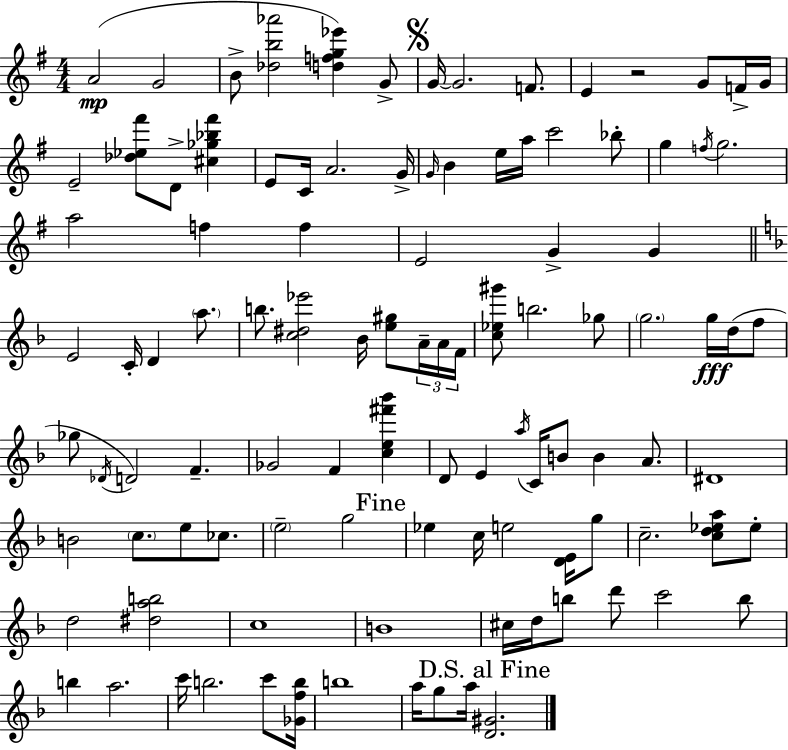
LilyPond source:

{
  \clef treble
  \numericTimeSignature
  \time 4/4
  \key e \minor
  a'2(\mp g'2 | b'8-> <des'' b'' aes'''>2 <d'' f'' g'' ees'''>4) g'8-> | \mark \markup { \musicglyph "scripts.segno" } g'16~ g'2. f'8. | e'4 r2 g'8 f'16-> g'16 | \break e'2-- <des'' ees'' fis'''>8 d'8-> <cis'' ges'' bes'' fis'''>4 | e'8 c'16 a'2. g'16-> | \grace { g'16 } b'4 e''16 a''16 c'''2 bes''8-. | g''4 \acciaccatura { f''16 } g''2. | \break a''2 f''4 f''4 | e'2 g'4-> g'4 | \bar "||" \break \key f \major e'2 c'16-. d'4 \parenthesize a''8. | b''8. <c'' dis'' ees'''>2 bes'16 <e'' gis''>8 \tuplet 3/2 { a'16-- a'16 f'16 } | <c'' ees'' gis'''>8 b''2. ges''8 | \parenthesize g''2. g''16\fff d''16( f''8 | \break ges''8 \acciaccatura { des'16 }) d'2 f'4.-- | ges'2 f'4 <c'' e'' fis''' bes'''>4 | d'8 e'4 \acciaccatura { a''16 } c'16 b'8 b'4 a'8. | dis'1 | \break b'2 \parenthesize c''8. e''8 ces''8. | \parenthesize e''2-- g''2 | \once \override Score.RehearsalMark.break-visibility = #begin-of-line-invisible \once \override Score.RehearsalMark.self-alignment-X = #RIGHT \mark "Fine" ees''4 c''16 e''2 <d' e'>16 g''8 | c''2.-- <c'' d'' ees'' a''>8 ees''8-. | \break d''2 <dis'' a'' b''>2 | c''1 | b'1 | cis''16 d''16 b''8 d'''8 c'''2 b''8 | \break b''4 a''2. | c'''16 b''2. c'''8 <ges' f'' b''>16 | b''1 | a''16 g''8 a''16 <d' gis'>2. | \break \once \override Score.RehearsalMark.break-visibility = #begin-of-line-invisible \once \override Score.RehearsalMark.self-alignment-X = #RIGHT \mark "D.S. al Fine" \bar "|."
}